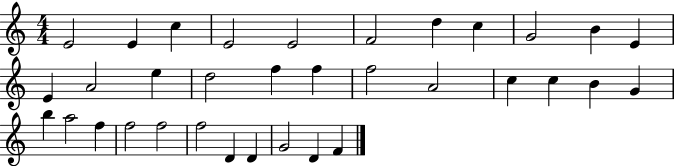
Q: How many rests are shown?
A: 0